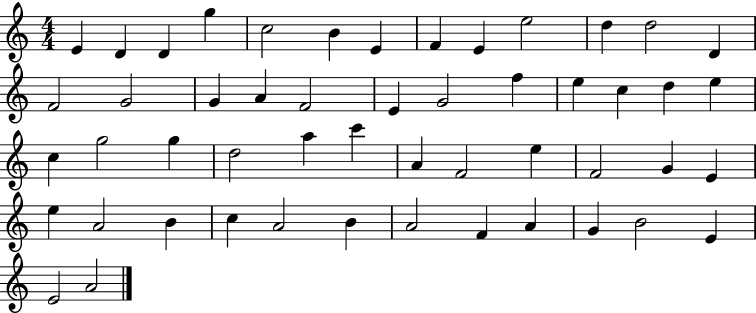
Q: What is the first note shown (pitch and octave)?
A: E4